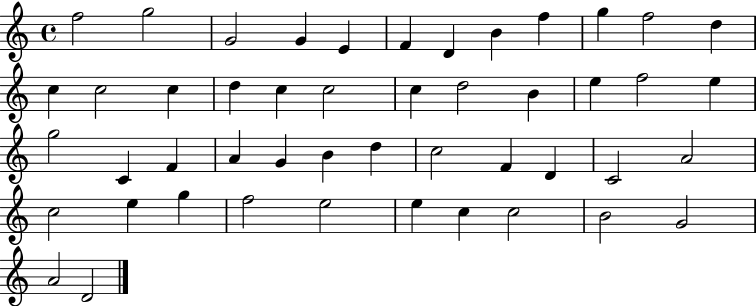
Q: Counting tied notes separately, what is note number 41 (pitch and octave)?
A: E5